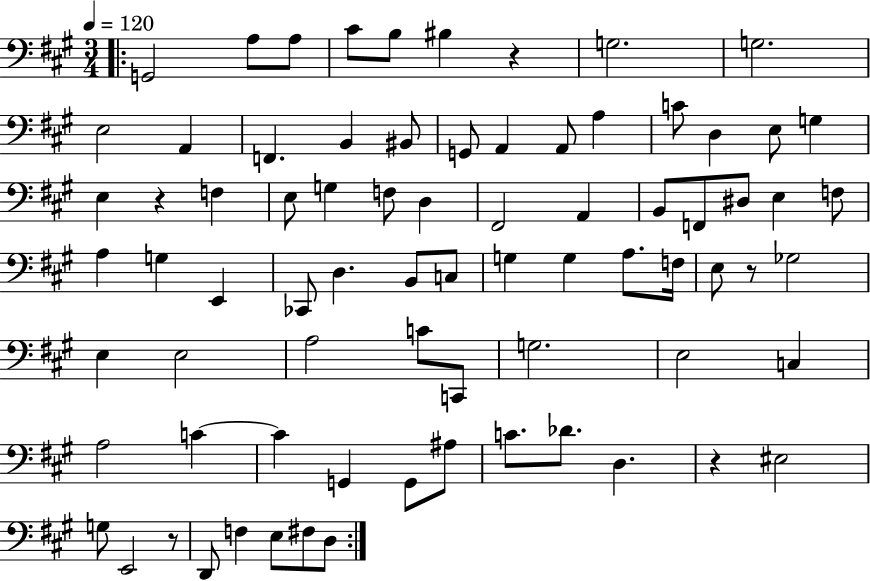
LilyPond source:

{
  \clef bass
  \numericTimeSignature
  \time 3/4
  \key a \major
  \tempo 4 = 120
  \repeat volta 2 { \bar ".|:" g,2 a8 a8 | cis'8 b8 bis4 r4 | g2. | g2. | \break e2 a,4 | f,4. b,4 bis,8 | g,8 a,4 a,8 a4 | c'8 d4 e8 g4 | \break e4 r4 f4 | e8 g4 f8 d4 | fis,2 a,4 | b,8 f,8 dis8 e4 f8 | \break a4 g4 e,4 | ces,8 d4. b,8 c8 | g4 g4 a8. f16 | e8 r8 ges2 | \break e4 e2 | a2 c'8 c,8 | g2. | e2 c4 | \break a2 c'4~ | c'4 g,4 g,8 ais8 | c'8. des'8. d4. | r4 eis2 | \break g8 e,2 r8 | d,8 f4 e8 fis8 d8 | }
}